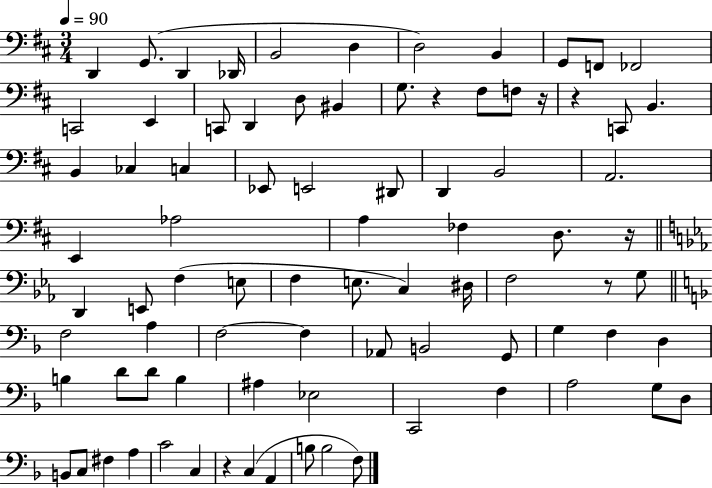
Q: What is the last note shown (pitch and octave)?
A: F3